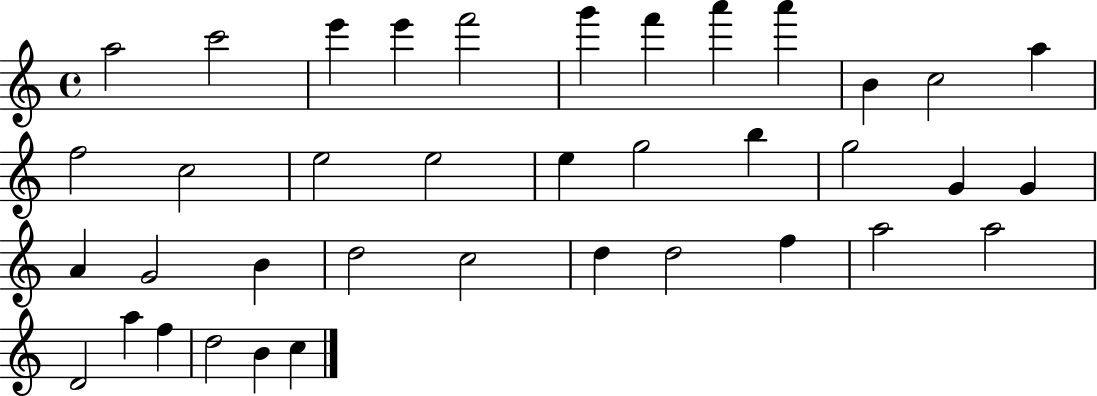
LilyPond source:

{
  \clef treble
  \time 4/4
  \defaultTimeSignature
  \key c \major
  a''2 c'''2 | e'''4 e'''4 f'''2 | g'''4 f'''4 a'''4 a'''4 | b'4 c''2 a''4 | \break f''2 c''2 | e''2 e''2 | e''4 g''2 b''4 | g''2 g'4 g'4 | \break a'4 g'2 b'4 | d''2 c''2 | d''4 d''2 f''4 | a''2 a''2 | \break d'2 a''4 f''4 | d''2 b'4 c''4 | \bar "|."
}